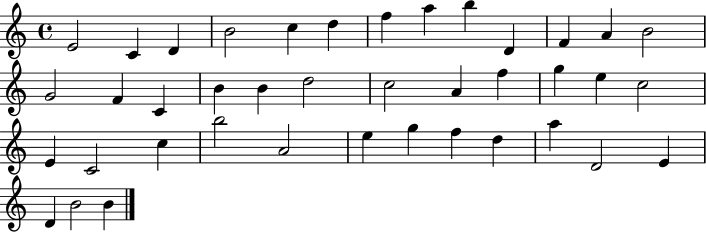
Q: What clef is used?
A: treble